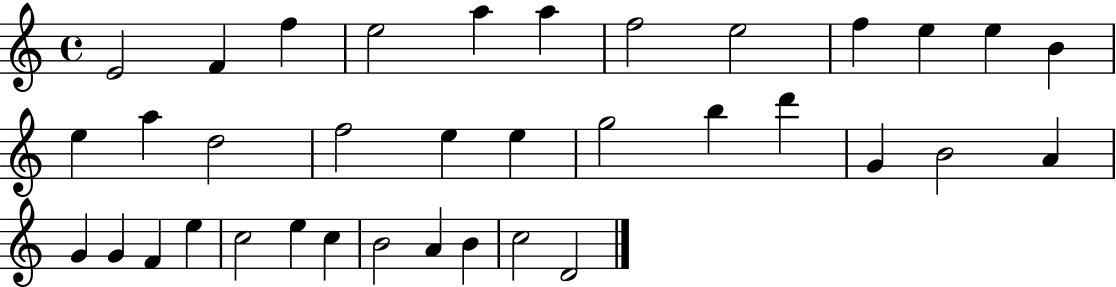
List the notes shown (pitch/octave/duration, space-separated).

E4/h F4/q F5/q E5/h A5/q A5/q F5/h E5/h F5/q E5/q E5/q B4/q E5/q A5/q D5/h F5/h E5/q E5/q G5/h B5/q D6/q G4/q B4/h A4/q G4/q G4/q F4/q E5/q C5/h E5/q C5/q B4/h A4/q B4/q C5/h D4/h